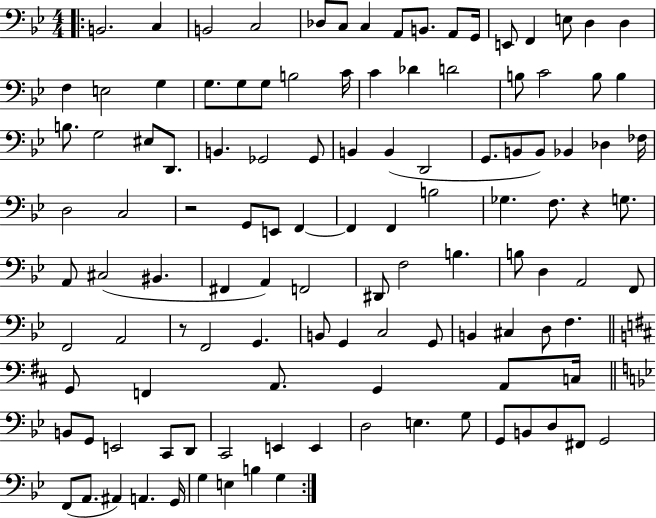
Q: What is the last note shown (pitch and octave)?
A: G3